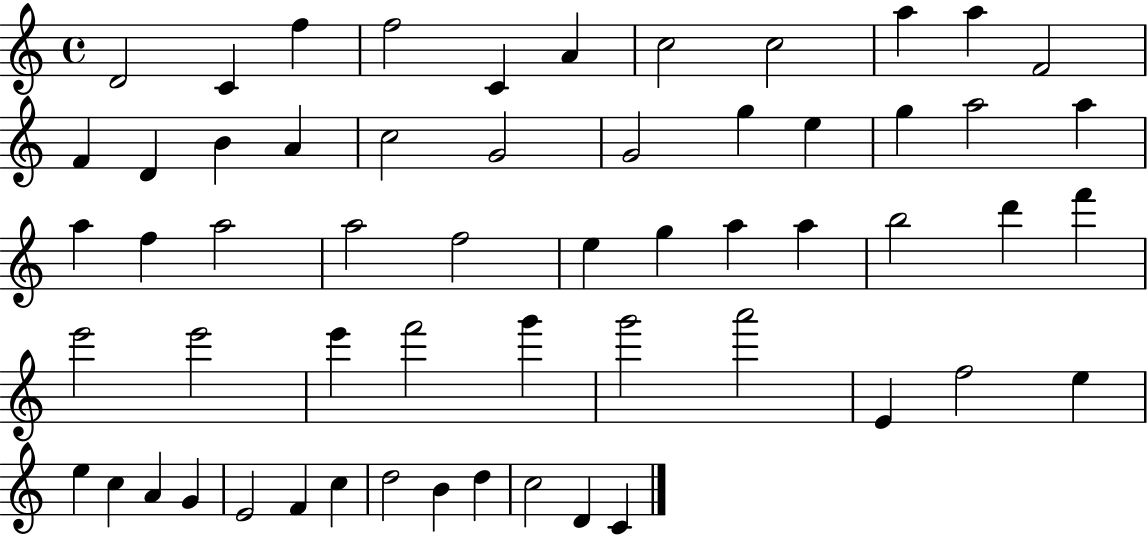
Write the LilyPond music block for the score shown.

{
  \clef treble
  \time 4/4
  \defaultTimeSignature
  \key c \major
  d'2 c'4 f''4 | f''2 c'4 a'4 | c''2 c''2 | a''4 a''4 f'2 | \break f'4 d'4 b'4 a'4 | c''2 g'2 | g'2 g''4 e''4 | g''4 a''2 a''4 | \break a''4 f''4 a''2 | a''2 f''2 | e''4 g''4 a''4 a''4 | b''2 d'''4 f'''4 | \break e'''2 e'''2 | e'''4 f'''2 g'''4 | g'''2 a'''2 | e'4 f''2 e''4 | \break e''4 c''4 a'4 g'4 | e'2 f'4 c''4 | d''2 b'4 d''4 | c''2 d'4 c'4 | \break \bar "|."
}